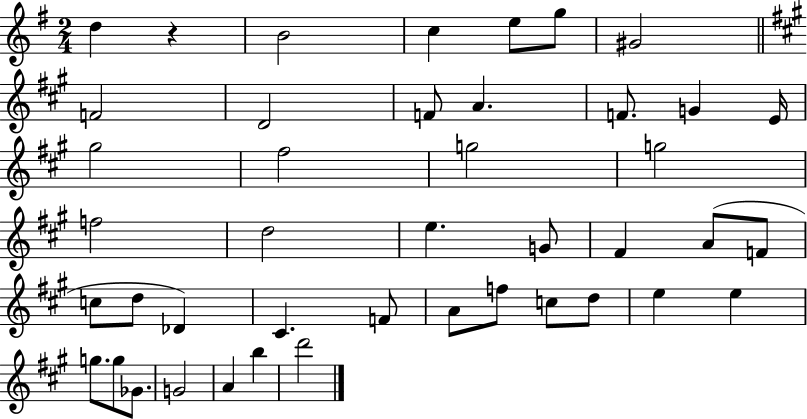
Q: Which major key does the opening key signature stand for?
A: G major